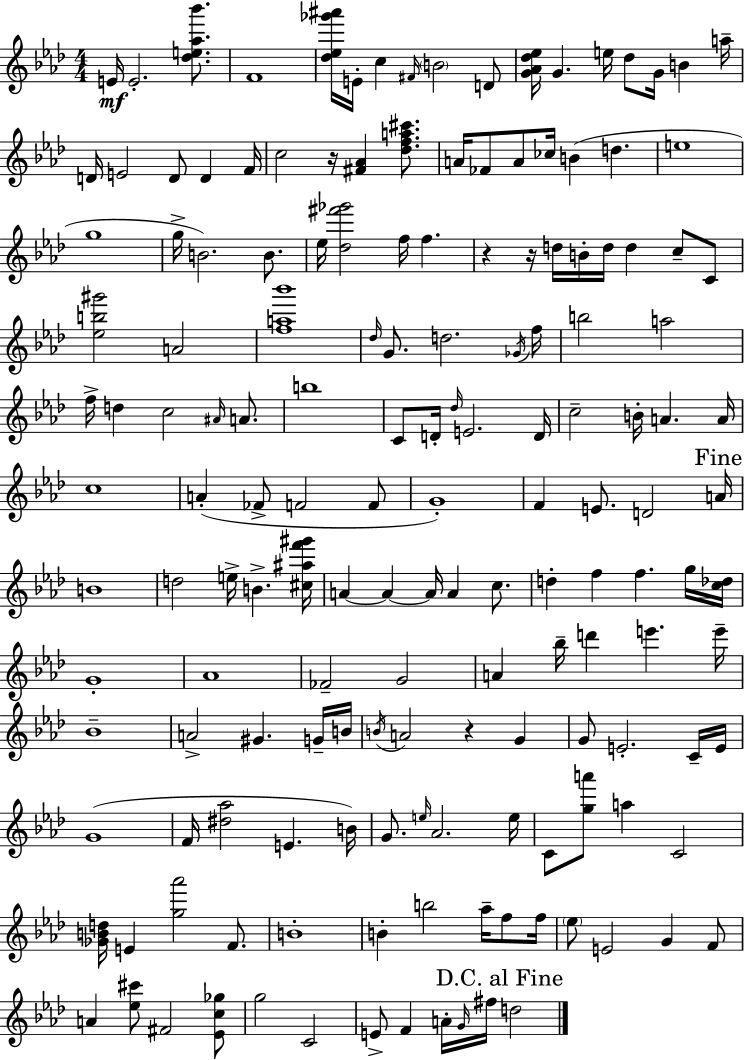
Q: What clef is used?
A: treble